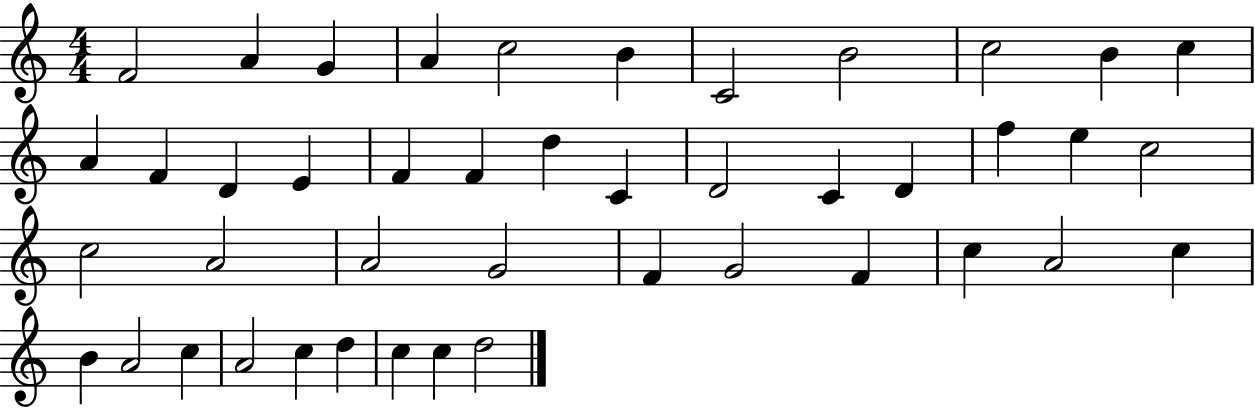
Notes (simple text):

F4/h A4/q G4/q A4/q C5/h B4/q C4/h B4/h C5/h B4/q C5/q A4/q F4/q D4/q E4/q F4/q F4/q D5/q C4/q D4/h C4/q D4/q F5/q E5/q C5/h C5/h A4/h A4/h G4/h F4/q G4/h F4/q C5/q A4/h C5/q B4/q A4/h C5/q A4/h C5/q D5/q C5/q C5/q D5/h